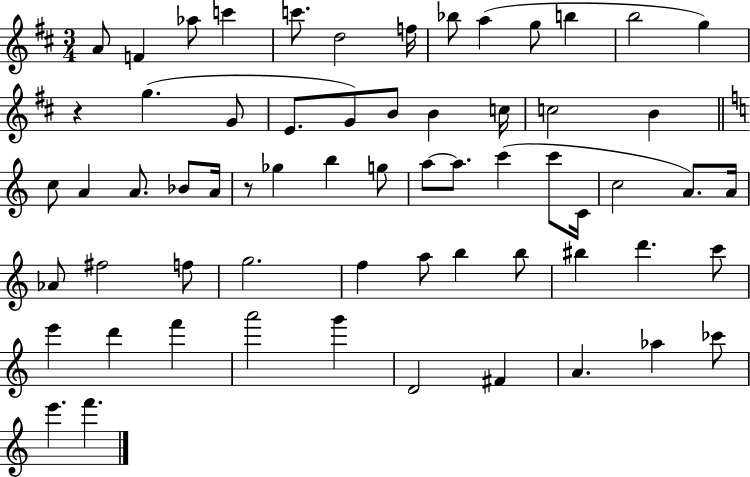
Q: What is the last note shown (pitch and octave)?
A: F6